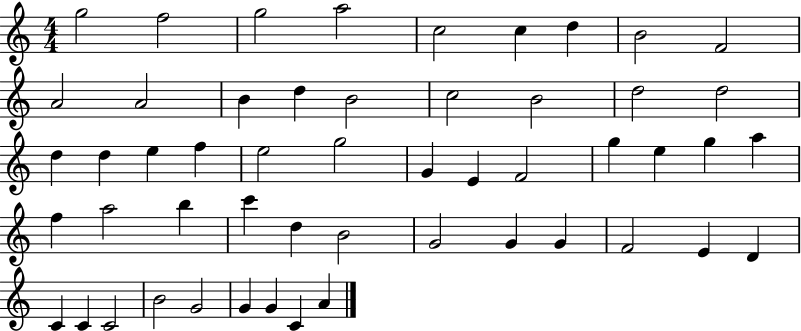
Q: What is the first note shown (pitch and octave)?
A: G5